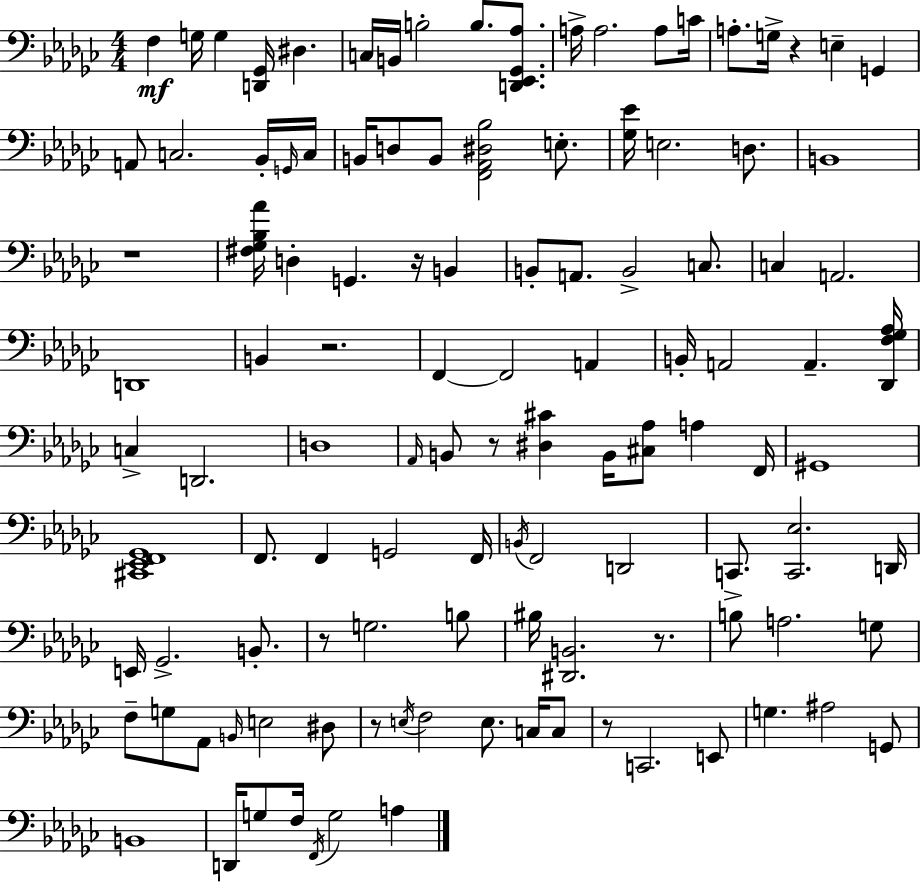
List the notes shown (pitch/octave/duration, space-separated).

F3/q G3/s G3/q [D2,Gb2]/s D#3/q. C3/s B2/s B3/h B3/e. [D2,Eb2,Gb2,Ab3]/e. A3/s A3/h. A3/e C4/s A3/e. G3/s R/q E3/q G2/q A2/e C3/h. Bb2/s {G2/s} C3/s B2/s D3/e B2/e [F2,Ab2,D#3,Bb3]/h E3/e. [Gb3,Eb4]/s E3/h. D3/e. B2/w R/w [F#3,Gb3,Bb3,Ab4]/s D3/q G2/q. R/s B2/q B2/e A2/e. B2/h C3/e. C3/q A2/h. D2/w B2/q R/h. F2/q F2/h A2/q B2/s A2/h A2/q. [Db2,F3,Gb3,Ab3]/s C3/q D2/h. D3/w {Ab2/s} B2/e R/e [D#3,C#4]/q B2/s [C#3,Ab3]/e A3/q F2/s G#2/w [C#2,Eb2,F2,Gb2]/w F2/e. F2/q G2/h F2/s {B2/s} F2/h D2/h C2/e. [C2,Eb3]/h. D2/s E2/s Gb2/h. B2/e. R/e G3/h. B3/e B#3/s [D#2,B2]/h. R/e. B3/e A3/h. G3/e F3/e G3/e Ab2/e {B2/s} E3/h D#3/e R/e {E3/s} F3/h E3/e. C3/s C3/e R/e C2/h. E2/e G3/q. A#3/h G2/e B2/w D2/s G3/e F3/s {F2/s} G3/h A3/q